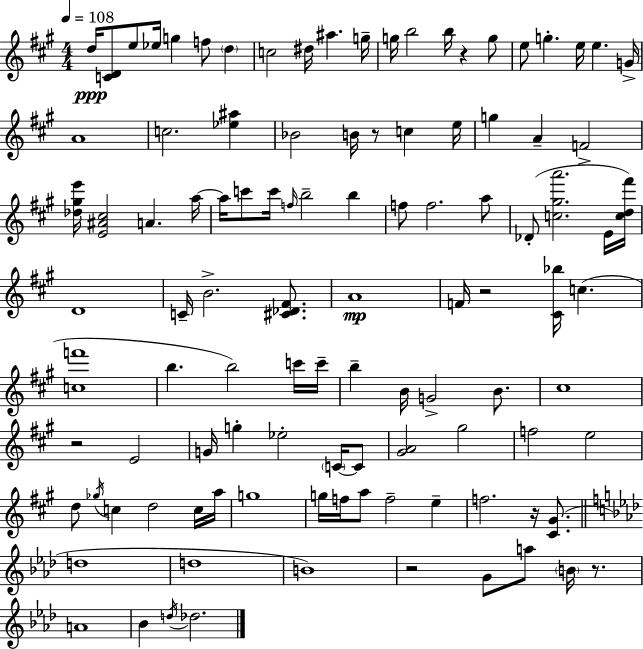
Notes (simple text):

D5/s [C4,D4]/e E5/e Eb5/s G5/q F5/e D5/q C5/h D#5/s A#5/q. G5/s G5/s B5/h B5/s R/q G5/e E5/e G5/q. E5/s E5/q. G4/s A4/w C5/h. [Eb5,A#5]/q Bb4/h B4/s R/e C5/q E5/s G5/q A4/q F4/h [Db5,G#5,E6]/s [E4,A#4,C#5]/h A4/q. A5/s A5/s C6/e C6/s {F5/s} B5/h B5/q F5/e F5/h. A5/e Db4/e [C5,G#5,A6]/h. E4/s [C5,D5,F#6]/s D4/w C4/s B4/h. [C#4,Db4,F#4]/e. A4/w F4/s R/h [C#4,Bb5]/s C5/q. [C5,F6]/w B5/q. B5/h C6/s C6/s B5/q B4/s G4/h B4/e. C#5/w R/h E4/h G4/s G5/q Eb5/h C4/s C4/e [G#4,A4]/h G#5/h F5/h E5/h D5/e {Gb5/s} C5/q D5/h C5/s A5/s G5/w G5/s F5/s A5/e F5/h E5/q F5/h. R/s [C#4,G#4]/e. D5/w D5/w B4/w R/h G4/e A5/e B4/s R/e. A4/w Bb4/q {D5/s} Db5/h.